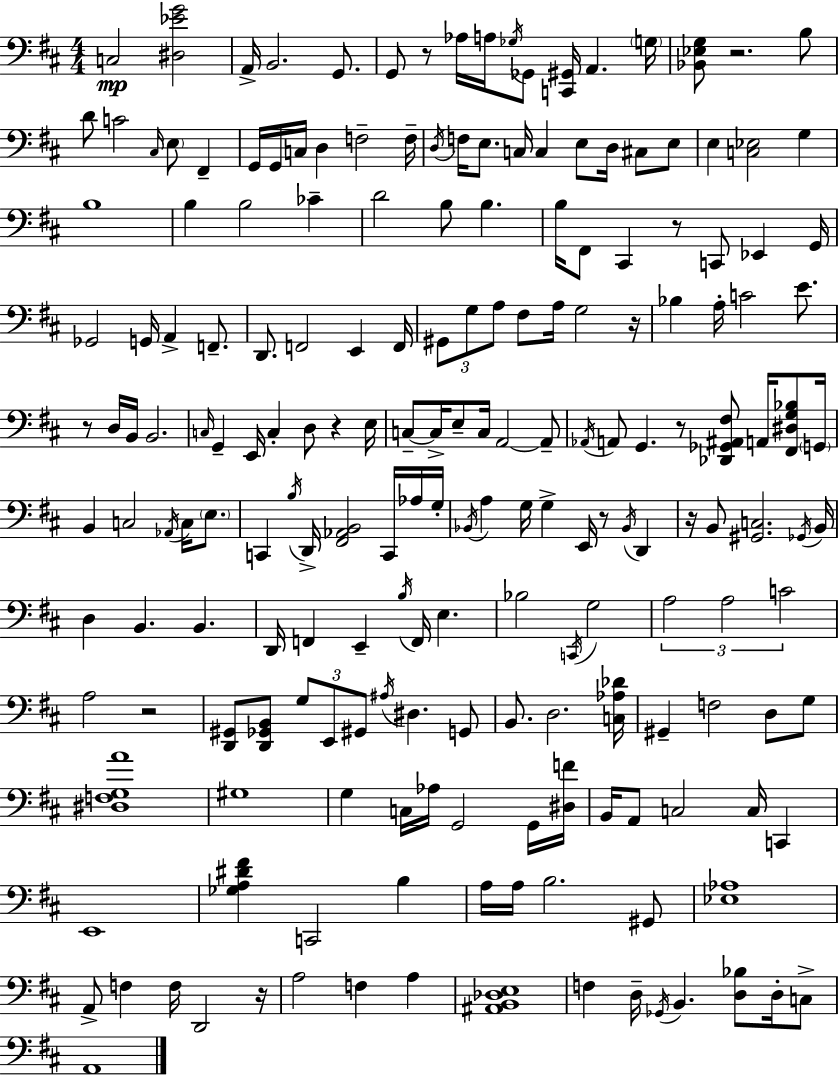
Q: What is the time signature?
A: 4/4